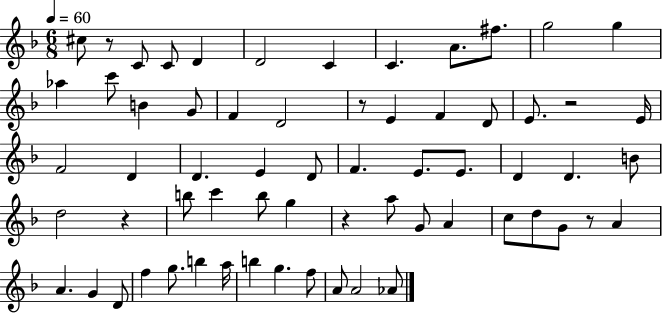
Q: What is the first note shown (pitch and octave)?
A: C#5